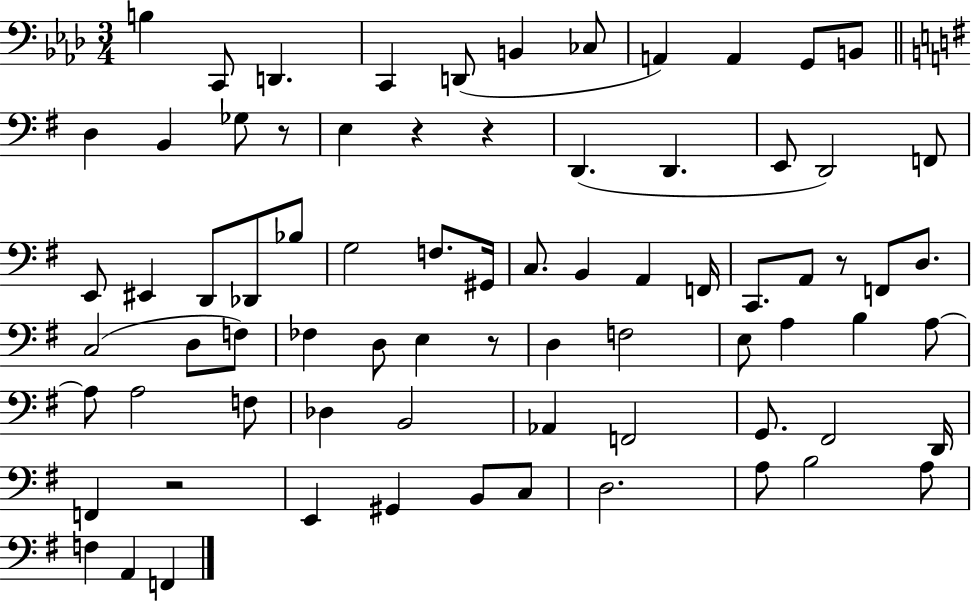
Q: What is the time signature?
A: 3/4